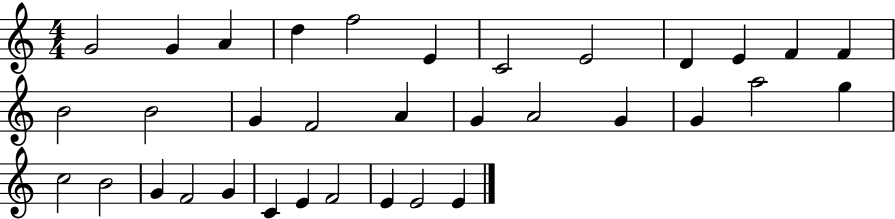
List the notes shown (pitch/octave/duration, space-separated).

G4/h G4/q A4/q D5/q F5/h E4/q C4/h E4/h D4/q E4/q F4/q F4/q B4/h B4/h G4/q F4/h A4/q G4/q A4/h G4/q G4/q A5/h G5/q C5/h B4/h G4/q F4/h G4/q C4/q E4/q F4/h E4/q E4/h E4/q